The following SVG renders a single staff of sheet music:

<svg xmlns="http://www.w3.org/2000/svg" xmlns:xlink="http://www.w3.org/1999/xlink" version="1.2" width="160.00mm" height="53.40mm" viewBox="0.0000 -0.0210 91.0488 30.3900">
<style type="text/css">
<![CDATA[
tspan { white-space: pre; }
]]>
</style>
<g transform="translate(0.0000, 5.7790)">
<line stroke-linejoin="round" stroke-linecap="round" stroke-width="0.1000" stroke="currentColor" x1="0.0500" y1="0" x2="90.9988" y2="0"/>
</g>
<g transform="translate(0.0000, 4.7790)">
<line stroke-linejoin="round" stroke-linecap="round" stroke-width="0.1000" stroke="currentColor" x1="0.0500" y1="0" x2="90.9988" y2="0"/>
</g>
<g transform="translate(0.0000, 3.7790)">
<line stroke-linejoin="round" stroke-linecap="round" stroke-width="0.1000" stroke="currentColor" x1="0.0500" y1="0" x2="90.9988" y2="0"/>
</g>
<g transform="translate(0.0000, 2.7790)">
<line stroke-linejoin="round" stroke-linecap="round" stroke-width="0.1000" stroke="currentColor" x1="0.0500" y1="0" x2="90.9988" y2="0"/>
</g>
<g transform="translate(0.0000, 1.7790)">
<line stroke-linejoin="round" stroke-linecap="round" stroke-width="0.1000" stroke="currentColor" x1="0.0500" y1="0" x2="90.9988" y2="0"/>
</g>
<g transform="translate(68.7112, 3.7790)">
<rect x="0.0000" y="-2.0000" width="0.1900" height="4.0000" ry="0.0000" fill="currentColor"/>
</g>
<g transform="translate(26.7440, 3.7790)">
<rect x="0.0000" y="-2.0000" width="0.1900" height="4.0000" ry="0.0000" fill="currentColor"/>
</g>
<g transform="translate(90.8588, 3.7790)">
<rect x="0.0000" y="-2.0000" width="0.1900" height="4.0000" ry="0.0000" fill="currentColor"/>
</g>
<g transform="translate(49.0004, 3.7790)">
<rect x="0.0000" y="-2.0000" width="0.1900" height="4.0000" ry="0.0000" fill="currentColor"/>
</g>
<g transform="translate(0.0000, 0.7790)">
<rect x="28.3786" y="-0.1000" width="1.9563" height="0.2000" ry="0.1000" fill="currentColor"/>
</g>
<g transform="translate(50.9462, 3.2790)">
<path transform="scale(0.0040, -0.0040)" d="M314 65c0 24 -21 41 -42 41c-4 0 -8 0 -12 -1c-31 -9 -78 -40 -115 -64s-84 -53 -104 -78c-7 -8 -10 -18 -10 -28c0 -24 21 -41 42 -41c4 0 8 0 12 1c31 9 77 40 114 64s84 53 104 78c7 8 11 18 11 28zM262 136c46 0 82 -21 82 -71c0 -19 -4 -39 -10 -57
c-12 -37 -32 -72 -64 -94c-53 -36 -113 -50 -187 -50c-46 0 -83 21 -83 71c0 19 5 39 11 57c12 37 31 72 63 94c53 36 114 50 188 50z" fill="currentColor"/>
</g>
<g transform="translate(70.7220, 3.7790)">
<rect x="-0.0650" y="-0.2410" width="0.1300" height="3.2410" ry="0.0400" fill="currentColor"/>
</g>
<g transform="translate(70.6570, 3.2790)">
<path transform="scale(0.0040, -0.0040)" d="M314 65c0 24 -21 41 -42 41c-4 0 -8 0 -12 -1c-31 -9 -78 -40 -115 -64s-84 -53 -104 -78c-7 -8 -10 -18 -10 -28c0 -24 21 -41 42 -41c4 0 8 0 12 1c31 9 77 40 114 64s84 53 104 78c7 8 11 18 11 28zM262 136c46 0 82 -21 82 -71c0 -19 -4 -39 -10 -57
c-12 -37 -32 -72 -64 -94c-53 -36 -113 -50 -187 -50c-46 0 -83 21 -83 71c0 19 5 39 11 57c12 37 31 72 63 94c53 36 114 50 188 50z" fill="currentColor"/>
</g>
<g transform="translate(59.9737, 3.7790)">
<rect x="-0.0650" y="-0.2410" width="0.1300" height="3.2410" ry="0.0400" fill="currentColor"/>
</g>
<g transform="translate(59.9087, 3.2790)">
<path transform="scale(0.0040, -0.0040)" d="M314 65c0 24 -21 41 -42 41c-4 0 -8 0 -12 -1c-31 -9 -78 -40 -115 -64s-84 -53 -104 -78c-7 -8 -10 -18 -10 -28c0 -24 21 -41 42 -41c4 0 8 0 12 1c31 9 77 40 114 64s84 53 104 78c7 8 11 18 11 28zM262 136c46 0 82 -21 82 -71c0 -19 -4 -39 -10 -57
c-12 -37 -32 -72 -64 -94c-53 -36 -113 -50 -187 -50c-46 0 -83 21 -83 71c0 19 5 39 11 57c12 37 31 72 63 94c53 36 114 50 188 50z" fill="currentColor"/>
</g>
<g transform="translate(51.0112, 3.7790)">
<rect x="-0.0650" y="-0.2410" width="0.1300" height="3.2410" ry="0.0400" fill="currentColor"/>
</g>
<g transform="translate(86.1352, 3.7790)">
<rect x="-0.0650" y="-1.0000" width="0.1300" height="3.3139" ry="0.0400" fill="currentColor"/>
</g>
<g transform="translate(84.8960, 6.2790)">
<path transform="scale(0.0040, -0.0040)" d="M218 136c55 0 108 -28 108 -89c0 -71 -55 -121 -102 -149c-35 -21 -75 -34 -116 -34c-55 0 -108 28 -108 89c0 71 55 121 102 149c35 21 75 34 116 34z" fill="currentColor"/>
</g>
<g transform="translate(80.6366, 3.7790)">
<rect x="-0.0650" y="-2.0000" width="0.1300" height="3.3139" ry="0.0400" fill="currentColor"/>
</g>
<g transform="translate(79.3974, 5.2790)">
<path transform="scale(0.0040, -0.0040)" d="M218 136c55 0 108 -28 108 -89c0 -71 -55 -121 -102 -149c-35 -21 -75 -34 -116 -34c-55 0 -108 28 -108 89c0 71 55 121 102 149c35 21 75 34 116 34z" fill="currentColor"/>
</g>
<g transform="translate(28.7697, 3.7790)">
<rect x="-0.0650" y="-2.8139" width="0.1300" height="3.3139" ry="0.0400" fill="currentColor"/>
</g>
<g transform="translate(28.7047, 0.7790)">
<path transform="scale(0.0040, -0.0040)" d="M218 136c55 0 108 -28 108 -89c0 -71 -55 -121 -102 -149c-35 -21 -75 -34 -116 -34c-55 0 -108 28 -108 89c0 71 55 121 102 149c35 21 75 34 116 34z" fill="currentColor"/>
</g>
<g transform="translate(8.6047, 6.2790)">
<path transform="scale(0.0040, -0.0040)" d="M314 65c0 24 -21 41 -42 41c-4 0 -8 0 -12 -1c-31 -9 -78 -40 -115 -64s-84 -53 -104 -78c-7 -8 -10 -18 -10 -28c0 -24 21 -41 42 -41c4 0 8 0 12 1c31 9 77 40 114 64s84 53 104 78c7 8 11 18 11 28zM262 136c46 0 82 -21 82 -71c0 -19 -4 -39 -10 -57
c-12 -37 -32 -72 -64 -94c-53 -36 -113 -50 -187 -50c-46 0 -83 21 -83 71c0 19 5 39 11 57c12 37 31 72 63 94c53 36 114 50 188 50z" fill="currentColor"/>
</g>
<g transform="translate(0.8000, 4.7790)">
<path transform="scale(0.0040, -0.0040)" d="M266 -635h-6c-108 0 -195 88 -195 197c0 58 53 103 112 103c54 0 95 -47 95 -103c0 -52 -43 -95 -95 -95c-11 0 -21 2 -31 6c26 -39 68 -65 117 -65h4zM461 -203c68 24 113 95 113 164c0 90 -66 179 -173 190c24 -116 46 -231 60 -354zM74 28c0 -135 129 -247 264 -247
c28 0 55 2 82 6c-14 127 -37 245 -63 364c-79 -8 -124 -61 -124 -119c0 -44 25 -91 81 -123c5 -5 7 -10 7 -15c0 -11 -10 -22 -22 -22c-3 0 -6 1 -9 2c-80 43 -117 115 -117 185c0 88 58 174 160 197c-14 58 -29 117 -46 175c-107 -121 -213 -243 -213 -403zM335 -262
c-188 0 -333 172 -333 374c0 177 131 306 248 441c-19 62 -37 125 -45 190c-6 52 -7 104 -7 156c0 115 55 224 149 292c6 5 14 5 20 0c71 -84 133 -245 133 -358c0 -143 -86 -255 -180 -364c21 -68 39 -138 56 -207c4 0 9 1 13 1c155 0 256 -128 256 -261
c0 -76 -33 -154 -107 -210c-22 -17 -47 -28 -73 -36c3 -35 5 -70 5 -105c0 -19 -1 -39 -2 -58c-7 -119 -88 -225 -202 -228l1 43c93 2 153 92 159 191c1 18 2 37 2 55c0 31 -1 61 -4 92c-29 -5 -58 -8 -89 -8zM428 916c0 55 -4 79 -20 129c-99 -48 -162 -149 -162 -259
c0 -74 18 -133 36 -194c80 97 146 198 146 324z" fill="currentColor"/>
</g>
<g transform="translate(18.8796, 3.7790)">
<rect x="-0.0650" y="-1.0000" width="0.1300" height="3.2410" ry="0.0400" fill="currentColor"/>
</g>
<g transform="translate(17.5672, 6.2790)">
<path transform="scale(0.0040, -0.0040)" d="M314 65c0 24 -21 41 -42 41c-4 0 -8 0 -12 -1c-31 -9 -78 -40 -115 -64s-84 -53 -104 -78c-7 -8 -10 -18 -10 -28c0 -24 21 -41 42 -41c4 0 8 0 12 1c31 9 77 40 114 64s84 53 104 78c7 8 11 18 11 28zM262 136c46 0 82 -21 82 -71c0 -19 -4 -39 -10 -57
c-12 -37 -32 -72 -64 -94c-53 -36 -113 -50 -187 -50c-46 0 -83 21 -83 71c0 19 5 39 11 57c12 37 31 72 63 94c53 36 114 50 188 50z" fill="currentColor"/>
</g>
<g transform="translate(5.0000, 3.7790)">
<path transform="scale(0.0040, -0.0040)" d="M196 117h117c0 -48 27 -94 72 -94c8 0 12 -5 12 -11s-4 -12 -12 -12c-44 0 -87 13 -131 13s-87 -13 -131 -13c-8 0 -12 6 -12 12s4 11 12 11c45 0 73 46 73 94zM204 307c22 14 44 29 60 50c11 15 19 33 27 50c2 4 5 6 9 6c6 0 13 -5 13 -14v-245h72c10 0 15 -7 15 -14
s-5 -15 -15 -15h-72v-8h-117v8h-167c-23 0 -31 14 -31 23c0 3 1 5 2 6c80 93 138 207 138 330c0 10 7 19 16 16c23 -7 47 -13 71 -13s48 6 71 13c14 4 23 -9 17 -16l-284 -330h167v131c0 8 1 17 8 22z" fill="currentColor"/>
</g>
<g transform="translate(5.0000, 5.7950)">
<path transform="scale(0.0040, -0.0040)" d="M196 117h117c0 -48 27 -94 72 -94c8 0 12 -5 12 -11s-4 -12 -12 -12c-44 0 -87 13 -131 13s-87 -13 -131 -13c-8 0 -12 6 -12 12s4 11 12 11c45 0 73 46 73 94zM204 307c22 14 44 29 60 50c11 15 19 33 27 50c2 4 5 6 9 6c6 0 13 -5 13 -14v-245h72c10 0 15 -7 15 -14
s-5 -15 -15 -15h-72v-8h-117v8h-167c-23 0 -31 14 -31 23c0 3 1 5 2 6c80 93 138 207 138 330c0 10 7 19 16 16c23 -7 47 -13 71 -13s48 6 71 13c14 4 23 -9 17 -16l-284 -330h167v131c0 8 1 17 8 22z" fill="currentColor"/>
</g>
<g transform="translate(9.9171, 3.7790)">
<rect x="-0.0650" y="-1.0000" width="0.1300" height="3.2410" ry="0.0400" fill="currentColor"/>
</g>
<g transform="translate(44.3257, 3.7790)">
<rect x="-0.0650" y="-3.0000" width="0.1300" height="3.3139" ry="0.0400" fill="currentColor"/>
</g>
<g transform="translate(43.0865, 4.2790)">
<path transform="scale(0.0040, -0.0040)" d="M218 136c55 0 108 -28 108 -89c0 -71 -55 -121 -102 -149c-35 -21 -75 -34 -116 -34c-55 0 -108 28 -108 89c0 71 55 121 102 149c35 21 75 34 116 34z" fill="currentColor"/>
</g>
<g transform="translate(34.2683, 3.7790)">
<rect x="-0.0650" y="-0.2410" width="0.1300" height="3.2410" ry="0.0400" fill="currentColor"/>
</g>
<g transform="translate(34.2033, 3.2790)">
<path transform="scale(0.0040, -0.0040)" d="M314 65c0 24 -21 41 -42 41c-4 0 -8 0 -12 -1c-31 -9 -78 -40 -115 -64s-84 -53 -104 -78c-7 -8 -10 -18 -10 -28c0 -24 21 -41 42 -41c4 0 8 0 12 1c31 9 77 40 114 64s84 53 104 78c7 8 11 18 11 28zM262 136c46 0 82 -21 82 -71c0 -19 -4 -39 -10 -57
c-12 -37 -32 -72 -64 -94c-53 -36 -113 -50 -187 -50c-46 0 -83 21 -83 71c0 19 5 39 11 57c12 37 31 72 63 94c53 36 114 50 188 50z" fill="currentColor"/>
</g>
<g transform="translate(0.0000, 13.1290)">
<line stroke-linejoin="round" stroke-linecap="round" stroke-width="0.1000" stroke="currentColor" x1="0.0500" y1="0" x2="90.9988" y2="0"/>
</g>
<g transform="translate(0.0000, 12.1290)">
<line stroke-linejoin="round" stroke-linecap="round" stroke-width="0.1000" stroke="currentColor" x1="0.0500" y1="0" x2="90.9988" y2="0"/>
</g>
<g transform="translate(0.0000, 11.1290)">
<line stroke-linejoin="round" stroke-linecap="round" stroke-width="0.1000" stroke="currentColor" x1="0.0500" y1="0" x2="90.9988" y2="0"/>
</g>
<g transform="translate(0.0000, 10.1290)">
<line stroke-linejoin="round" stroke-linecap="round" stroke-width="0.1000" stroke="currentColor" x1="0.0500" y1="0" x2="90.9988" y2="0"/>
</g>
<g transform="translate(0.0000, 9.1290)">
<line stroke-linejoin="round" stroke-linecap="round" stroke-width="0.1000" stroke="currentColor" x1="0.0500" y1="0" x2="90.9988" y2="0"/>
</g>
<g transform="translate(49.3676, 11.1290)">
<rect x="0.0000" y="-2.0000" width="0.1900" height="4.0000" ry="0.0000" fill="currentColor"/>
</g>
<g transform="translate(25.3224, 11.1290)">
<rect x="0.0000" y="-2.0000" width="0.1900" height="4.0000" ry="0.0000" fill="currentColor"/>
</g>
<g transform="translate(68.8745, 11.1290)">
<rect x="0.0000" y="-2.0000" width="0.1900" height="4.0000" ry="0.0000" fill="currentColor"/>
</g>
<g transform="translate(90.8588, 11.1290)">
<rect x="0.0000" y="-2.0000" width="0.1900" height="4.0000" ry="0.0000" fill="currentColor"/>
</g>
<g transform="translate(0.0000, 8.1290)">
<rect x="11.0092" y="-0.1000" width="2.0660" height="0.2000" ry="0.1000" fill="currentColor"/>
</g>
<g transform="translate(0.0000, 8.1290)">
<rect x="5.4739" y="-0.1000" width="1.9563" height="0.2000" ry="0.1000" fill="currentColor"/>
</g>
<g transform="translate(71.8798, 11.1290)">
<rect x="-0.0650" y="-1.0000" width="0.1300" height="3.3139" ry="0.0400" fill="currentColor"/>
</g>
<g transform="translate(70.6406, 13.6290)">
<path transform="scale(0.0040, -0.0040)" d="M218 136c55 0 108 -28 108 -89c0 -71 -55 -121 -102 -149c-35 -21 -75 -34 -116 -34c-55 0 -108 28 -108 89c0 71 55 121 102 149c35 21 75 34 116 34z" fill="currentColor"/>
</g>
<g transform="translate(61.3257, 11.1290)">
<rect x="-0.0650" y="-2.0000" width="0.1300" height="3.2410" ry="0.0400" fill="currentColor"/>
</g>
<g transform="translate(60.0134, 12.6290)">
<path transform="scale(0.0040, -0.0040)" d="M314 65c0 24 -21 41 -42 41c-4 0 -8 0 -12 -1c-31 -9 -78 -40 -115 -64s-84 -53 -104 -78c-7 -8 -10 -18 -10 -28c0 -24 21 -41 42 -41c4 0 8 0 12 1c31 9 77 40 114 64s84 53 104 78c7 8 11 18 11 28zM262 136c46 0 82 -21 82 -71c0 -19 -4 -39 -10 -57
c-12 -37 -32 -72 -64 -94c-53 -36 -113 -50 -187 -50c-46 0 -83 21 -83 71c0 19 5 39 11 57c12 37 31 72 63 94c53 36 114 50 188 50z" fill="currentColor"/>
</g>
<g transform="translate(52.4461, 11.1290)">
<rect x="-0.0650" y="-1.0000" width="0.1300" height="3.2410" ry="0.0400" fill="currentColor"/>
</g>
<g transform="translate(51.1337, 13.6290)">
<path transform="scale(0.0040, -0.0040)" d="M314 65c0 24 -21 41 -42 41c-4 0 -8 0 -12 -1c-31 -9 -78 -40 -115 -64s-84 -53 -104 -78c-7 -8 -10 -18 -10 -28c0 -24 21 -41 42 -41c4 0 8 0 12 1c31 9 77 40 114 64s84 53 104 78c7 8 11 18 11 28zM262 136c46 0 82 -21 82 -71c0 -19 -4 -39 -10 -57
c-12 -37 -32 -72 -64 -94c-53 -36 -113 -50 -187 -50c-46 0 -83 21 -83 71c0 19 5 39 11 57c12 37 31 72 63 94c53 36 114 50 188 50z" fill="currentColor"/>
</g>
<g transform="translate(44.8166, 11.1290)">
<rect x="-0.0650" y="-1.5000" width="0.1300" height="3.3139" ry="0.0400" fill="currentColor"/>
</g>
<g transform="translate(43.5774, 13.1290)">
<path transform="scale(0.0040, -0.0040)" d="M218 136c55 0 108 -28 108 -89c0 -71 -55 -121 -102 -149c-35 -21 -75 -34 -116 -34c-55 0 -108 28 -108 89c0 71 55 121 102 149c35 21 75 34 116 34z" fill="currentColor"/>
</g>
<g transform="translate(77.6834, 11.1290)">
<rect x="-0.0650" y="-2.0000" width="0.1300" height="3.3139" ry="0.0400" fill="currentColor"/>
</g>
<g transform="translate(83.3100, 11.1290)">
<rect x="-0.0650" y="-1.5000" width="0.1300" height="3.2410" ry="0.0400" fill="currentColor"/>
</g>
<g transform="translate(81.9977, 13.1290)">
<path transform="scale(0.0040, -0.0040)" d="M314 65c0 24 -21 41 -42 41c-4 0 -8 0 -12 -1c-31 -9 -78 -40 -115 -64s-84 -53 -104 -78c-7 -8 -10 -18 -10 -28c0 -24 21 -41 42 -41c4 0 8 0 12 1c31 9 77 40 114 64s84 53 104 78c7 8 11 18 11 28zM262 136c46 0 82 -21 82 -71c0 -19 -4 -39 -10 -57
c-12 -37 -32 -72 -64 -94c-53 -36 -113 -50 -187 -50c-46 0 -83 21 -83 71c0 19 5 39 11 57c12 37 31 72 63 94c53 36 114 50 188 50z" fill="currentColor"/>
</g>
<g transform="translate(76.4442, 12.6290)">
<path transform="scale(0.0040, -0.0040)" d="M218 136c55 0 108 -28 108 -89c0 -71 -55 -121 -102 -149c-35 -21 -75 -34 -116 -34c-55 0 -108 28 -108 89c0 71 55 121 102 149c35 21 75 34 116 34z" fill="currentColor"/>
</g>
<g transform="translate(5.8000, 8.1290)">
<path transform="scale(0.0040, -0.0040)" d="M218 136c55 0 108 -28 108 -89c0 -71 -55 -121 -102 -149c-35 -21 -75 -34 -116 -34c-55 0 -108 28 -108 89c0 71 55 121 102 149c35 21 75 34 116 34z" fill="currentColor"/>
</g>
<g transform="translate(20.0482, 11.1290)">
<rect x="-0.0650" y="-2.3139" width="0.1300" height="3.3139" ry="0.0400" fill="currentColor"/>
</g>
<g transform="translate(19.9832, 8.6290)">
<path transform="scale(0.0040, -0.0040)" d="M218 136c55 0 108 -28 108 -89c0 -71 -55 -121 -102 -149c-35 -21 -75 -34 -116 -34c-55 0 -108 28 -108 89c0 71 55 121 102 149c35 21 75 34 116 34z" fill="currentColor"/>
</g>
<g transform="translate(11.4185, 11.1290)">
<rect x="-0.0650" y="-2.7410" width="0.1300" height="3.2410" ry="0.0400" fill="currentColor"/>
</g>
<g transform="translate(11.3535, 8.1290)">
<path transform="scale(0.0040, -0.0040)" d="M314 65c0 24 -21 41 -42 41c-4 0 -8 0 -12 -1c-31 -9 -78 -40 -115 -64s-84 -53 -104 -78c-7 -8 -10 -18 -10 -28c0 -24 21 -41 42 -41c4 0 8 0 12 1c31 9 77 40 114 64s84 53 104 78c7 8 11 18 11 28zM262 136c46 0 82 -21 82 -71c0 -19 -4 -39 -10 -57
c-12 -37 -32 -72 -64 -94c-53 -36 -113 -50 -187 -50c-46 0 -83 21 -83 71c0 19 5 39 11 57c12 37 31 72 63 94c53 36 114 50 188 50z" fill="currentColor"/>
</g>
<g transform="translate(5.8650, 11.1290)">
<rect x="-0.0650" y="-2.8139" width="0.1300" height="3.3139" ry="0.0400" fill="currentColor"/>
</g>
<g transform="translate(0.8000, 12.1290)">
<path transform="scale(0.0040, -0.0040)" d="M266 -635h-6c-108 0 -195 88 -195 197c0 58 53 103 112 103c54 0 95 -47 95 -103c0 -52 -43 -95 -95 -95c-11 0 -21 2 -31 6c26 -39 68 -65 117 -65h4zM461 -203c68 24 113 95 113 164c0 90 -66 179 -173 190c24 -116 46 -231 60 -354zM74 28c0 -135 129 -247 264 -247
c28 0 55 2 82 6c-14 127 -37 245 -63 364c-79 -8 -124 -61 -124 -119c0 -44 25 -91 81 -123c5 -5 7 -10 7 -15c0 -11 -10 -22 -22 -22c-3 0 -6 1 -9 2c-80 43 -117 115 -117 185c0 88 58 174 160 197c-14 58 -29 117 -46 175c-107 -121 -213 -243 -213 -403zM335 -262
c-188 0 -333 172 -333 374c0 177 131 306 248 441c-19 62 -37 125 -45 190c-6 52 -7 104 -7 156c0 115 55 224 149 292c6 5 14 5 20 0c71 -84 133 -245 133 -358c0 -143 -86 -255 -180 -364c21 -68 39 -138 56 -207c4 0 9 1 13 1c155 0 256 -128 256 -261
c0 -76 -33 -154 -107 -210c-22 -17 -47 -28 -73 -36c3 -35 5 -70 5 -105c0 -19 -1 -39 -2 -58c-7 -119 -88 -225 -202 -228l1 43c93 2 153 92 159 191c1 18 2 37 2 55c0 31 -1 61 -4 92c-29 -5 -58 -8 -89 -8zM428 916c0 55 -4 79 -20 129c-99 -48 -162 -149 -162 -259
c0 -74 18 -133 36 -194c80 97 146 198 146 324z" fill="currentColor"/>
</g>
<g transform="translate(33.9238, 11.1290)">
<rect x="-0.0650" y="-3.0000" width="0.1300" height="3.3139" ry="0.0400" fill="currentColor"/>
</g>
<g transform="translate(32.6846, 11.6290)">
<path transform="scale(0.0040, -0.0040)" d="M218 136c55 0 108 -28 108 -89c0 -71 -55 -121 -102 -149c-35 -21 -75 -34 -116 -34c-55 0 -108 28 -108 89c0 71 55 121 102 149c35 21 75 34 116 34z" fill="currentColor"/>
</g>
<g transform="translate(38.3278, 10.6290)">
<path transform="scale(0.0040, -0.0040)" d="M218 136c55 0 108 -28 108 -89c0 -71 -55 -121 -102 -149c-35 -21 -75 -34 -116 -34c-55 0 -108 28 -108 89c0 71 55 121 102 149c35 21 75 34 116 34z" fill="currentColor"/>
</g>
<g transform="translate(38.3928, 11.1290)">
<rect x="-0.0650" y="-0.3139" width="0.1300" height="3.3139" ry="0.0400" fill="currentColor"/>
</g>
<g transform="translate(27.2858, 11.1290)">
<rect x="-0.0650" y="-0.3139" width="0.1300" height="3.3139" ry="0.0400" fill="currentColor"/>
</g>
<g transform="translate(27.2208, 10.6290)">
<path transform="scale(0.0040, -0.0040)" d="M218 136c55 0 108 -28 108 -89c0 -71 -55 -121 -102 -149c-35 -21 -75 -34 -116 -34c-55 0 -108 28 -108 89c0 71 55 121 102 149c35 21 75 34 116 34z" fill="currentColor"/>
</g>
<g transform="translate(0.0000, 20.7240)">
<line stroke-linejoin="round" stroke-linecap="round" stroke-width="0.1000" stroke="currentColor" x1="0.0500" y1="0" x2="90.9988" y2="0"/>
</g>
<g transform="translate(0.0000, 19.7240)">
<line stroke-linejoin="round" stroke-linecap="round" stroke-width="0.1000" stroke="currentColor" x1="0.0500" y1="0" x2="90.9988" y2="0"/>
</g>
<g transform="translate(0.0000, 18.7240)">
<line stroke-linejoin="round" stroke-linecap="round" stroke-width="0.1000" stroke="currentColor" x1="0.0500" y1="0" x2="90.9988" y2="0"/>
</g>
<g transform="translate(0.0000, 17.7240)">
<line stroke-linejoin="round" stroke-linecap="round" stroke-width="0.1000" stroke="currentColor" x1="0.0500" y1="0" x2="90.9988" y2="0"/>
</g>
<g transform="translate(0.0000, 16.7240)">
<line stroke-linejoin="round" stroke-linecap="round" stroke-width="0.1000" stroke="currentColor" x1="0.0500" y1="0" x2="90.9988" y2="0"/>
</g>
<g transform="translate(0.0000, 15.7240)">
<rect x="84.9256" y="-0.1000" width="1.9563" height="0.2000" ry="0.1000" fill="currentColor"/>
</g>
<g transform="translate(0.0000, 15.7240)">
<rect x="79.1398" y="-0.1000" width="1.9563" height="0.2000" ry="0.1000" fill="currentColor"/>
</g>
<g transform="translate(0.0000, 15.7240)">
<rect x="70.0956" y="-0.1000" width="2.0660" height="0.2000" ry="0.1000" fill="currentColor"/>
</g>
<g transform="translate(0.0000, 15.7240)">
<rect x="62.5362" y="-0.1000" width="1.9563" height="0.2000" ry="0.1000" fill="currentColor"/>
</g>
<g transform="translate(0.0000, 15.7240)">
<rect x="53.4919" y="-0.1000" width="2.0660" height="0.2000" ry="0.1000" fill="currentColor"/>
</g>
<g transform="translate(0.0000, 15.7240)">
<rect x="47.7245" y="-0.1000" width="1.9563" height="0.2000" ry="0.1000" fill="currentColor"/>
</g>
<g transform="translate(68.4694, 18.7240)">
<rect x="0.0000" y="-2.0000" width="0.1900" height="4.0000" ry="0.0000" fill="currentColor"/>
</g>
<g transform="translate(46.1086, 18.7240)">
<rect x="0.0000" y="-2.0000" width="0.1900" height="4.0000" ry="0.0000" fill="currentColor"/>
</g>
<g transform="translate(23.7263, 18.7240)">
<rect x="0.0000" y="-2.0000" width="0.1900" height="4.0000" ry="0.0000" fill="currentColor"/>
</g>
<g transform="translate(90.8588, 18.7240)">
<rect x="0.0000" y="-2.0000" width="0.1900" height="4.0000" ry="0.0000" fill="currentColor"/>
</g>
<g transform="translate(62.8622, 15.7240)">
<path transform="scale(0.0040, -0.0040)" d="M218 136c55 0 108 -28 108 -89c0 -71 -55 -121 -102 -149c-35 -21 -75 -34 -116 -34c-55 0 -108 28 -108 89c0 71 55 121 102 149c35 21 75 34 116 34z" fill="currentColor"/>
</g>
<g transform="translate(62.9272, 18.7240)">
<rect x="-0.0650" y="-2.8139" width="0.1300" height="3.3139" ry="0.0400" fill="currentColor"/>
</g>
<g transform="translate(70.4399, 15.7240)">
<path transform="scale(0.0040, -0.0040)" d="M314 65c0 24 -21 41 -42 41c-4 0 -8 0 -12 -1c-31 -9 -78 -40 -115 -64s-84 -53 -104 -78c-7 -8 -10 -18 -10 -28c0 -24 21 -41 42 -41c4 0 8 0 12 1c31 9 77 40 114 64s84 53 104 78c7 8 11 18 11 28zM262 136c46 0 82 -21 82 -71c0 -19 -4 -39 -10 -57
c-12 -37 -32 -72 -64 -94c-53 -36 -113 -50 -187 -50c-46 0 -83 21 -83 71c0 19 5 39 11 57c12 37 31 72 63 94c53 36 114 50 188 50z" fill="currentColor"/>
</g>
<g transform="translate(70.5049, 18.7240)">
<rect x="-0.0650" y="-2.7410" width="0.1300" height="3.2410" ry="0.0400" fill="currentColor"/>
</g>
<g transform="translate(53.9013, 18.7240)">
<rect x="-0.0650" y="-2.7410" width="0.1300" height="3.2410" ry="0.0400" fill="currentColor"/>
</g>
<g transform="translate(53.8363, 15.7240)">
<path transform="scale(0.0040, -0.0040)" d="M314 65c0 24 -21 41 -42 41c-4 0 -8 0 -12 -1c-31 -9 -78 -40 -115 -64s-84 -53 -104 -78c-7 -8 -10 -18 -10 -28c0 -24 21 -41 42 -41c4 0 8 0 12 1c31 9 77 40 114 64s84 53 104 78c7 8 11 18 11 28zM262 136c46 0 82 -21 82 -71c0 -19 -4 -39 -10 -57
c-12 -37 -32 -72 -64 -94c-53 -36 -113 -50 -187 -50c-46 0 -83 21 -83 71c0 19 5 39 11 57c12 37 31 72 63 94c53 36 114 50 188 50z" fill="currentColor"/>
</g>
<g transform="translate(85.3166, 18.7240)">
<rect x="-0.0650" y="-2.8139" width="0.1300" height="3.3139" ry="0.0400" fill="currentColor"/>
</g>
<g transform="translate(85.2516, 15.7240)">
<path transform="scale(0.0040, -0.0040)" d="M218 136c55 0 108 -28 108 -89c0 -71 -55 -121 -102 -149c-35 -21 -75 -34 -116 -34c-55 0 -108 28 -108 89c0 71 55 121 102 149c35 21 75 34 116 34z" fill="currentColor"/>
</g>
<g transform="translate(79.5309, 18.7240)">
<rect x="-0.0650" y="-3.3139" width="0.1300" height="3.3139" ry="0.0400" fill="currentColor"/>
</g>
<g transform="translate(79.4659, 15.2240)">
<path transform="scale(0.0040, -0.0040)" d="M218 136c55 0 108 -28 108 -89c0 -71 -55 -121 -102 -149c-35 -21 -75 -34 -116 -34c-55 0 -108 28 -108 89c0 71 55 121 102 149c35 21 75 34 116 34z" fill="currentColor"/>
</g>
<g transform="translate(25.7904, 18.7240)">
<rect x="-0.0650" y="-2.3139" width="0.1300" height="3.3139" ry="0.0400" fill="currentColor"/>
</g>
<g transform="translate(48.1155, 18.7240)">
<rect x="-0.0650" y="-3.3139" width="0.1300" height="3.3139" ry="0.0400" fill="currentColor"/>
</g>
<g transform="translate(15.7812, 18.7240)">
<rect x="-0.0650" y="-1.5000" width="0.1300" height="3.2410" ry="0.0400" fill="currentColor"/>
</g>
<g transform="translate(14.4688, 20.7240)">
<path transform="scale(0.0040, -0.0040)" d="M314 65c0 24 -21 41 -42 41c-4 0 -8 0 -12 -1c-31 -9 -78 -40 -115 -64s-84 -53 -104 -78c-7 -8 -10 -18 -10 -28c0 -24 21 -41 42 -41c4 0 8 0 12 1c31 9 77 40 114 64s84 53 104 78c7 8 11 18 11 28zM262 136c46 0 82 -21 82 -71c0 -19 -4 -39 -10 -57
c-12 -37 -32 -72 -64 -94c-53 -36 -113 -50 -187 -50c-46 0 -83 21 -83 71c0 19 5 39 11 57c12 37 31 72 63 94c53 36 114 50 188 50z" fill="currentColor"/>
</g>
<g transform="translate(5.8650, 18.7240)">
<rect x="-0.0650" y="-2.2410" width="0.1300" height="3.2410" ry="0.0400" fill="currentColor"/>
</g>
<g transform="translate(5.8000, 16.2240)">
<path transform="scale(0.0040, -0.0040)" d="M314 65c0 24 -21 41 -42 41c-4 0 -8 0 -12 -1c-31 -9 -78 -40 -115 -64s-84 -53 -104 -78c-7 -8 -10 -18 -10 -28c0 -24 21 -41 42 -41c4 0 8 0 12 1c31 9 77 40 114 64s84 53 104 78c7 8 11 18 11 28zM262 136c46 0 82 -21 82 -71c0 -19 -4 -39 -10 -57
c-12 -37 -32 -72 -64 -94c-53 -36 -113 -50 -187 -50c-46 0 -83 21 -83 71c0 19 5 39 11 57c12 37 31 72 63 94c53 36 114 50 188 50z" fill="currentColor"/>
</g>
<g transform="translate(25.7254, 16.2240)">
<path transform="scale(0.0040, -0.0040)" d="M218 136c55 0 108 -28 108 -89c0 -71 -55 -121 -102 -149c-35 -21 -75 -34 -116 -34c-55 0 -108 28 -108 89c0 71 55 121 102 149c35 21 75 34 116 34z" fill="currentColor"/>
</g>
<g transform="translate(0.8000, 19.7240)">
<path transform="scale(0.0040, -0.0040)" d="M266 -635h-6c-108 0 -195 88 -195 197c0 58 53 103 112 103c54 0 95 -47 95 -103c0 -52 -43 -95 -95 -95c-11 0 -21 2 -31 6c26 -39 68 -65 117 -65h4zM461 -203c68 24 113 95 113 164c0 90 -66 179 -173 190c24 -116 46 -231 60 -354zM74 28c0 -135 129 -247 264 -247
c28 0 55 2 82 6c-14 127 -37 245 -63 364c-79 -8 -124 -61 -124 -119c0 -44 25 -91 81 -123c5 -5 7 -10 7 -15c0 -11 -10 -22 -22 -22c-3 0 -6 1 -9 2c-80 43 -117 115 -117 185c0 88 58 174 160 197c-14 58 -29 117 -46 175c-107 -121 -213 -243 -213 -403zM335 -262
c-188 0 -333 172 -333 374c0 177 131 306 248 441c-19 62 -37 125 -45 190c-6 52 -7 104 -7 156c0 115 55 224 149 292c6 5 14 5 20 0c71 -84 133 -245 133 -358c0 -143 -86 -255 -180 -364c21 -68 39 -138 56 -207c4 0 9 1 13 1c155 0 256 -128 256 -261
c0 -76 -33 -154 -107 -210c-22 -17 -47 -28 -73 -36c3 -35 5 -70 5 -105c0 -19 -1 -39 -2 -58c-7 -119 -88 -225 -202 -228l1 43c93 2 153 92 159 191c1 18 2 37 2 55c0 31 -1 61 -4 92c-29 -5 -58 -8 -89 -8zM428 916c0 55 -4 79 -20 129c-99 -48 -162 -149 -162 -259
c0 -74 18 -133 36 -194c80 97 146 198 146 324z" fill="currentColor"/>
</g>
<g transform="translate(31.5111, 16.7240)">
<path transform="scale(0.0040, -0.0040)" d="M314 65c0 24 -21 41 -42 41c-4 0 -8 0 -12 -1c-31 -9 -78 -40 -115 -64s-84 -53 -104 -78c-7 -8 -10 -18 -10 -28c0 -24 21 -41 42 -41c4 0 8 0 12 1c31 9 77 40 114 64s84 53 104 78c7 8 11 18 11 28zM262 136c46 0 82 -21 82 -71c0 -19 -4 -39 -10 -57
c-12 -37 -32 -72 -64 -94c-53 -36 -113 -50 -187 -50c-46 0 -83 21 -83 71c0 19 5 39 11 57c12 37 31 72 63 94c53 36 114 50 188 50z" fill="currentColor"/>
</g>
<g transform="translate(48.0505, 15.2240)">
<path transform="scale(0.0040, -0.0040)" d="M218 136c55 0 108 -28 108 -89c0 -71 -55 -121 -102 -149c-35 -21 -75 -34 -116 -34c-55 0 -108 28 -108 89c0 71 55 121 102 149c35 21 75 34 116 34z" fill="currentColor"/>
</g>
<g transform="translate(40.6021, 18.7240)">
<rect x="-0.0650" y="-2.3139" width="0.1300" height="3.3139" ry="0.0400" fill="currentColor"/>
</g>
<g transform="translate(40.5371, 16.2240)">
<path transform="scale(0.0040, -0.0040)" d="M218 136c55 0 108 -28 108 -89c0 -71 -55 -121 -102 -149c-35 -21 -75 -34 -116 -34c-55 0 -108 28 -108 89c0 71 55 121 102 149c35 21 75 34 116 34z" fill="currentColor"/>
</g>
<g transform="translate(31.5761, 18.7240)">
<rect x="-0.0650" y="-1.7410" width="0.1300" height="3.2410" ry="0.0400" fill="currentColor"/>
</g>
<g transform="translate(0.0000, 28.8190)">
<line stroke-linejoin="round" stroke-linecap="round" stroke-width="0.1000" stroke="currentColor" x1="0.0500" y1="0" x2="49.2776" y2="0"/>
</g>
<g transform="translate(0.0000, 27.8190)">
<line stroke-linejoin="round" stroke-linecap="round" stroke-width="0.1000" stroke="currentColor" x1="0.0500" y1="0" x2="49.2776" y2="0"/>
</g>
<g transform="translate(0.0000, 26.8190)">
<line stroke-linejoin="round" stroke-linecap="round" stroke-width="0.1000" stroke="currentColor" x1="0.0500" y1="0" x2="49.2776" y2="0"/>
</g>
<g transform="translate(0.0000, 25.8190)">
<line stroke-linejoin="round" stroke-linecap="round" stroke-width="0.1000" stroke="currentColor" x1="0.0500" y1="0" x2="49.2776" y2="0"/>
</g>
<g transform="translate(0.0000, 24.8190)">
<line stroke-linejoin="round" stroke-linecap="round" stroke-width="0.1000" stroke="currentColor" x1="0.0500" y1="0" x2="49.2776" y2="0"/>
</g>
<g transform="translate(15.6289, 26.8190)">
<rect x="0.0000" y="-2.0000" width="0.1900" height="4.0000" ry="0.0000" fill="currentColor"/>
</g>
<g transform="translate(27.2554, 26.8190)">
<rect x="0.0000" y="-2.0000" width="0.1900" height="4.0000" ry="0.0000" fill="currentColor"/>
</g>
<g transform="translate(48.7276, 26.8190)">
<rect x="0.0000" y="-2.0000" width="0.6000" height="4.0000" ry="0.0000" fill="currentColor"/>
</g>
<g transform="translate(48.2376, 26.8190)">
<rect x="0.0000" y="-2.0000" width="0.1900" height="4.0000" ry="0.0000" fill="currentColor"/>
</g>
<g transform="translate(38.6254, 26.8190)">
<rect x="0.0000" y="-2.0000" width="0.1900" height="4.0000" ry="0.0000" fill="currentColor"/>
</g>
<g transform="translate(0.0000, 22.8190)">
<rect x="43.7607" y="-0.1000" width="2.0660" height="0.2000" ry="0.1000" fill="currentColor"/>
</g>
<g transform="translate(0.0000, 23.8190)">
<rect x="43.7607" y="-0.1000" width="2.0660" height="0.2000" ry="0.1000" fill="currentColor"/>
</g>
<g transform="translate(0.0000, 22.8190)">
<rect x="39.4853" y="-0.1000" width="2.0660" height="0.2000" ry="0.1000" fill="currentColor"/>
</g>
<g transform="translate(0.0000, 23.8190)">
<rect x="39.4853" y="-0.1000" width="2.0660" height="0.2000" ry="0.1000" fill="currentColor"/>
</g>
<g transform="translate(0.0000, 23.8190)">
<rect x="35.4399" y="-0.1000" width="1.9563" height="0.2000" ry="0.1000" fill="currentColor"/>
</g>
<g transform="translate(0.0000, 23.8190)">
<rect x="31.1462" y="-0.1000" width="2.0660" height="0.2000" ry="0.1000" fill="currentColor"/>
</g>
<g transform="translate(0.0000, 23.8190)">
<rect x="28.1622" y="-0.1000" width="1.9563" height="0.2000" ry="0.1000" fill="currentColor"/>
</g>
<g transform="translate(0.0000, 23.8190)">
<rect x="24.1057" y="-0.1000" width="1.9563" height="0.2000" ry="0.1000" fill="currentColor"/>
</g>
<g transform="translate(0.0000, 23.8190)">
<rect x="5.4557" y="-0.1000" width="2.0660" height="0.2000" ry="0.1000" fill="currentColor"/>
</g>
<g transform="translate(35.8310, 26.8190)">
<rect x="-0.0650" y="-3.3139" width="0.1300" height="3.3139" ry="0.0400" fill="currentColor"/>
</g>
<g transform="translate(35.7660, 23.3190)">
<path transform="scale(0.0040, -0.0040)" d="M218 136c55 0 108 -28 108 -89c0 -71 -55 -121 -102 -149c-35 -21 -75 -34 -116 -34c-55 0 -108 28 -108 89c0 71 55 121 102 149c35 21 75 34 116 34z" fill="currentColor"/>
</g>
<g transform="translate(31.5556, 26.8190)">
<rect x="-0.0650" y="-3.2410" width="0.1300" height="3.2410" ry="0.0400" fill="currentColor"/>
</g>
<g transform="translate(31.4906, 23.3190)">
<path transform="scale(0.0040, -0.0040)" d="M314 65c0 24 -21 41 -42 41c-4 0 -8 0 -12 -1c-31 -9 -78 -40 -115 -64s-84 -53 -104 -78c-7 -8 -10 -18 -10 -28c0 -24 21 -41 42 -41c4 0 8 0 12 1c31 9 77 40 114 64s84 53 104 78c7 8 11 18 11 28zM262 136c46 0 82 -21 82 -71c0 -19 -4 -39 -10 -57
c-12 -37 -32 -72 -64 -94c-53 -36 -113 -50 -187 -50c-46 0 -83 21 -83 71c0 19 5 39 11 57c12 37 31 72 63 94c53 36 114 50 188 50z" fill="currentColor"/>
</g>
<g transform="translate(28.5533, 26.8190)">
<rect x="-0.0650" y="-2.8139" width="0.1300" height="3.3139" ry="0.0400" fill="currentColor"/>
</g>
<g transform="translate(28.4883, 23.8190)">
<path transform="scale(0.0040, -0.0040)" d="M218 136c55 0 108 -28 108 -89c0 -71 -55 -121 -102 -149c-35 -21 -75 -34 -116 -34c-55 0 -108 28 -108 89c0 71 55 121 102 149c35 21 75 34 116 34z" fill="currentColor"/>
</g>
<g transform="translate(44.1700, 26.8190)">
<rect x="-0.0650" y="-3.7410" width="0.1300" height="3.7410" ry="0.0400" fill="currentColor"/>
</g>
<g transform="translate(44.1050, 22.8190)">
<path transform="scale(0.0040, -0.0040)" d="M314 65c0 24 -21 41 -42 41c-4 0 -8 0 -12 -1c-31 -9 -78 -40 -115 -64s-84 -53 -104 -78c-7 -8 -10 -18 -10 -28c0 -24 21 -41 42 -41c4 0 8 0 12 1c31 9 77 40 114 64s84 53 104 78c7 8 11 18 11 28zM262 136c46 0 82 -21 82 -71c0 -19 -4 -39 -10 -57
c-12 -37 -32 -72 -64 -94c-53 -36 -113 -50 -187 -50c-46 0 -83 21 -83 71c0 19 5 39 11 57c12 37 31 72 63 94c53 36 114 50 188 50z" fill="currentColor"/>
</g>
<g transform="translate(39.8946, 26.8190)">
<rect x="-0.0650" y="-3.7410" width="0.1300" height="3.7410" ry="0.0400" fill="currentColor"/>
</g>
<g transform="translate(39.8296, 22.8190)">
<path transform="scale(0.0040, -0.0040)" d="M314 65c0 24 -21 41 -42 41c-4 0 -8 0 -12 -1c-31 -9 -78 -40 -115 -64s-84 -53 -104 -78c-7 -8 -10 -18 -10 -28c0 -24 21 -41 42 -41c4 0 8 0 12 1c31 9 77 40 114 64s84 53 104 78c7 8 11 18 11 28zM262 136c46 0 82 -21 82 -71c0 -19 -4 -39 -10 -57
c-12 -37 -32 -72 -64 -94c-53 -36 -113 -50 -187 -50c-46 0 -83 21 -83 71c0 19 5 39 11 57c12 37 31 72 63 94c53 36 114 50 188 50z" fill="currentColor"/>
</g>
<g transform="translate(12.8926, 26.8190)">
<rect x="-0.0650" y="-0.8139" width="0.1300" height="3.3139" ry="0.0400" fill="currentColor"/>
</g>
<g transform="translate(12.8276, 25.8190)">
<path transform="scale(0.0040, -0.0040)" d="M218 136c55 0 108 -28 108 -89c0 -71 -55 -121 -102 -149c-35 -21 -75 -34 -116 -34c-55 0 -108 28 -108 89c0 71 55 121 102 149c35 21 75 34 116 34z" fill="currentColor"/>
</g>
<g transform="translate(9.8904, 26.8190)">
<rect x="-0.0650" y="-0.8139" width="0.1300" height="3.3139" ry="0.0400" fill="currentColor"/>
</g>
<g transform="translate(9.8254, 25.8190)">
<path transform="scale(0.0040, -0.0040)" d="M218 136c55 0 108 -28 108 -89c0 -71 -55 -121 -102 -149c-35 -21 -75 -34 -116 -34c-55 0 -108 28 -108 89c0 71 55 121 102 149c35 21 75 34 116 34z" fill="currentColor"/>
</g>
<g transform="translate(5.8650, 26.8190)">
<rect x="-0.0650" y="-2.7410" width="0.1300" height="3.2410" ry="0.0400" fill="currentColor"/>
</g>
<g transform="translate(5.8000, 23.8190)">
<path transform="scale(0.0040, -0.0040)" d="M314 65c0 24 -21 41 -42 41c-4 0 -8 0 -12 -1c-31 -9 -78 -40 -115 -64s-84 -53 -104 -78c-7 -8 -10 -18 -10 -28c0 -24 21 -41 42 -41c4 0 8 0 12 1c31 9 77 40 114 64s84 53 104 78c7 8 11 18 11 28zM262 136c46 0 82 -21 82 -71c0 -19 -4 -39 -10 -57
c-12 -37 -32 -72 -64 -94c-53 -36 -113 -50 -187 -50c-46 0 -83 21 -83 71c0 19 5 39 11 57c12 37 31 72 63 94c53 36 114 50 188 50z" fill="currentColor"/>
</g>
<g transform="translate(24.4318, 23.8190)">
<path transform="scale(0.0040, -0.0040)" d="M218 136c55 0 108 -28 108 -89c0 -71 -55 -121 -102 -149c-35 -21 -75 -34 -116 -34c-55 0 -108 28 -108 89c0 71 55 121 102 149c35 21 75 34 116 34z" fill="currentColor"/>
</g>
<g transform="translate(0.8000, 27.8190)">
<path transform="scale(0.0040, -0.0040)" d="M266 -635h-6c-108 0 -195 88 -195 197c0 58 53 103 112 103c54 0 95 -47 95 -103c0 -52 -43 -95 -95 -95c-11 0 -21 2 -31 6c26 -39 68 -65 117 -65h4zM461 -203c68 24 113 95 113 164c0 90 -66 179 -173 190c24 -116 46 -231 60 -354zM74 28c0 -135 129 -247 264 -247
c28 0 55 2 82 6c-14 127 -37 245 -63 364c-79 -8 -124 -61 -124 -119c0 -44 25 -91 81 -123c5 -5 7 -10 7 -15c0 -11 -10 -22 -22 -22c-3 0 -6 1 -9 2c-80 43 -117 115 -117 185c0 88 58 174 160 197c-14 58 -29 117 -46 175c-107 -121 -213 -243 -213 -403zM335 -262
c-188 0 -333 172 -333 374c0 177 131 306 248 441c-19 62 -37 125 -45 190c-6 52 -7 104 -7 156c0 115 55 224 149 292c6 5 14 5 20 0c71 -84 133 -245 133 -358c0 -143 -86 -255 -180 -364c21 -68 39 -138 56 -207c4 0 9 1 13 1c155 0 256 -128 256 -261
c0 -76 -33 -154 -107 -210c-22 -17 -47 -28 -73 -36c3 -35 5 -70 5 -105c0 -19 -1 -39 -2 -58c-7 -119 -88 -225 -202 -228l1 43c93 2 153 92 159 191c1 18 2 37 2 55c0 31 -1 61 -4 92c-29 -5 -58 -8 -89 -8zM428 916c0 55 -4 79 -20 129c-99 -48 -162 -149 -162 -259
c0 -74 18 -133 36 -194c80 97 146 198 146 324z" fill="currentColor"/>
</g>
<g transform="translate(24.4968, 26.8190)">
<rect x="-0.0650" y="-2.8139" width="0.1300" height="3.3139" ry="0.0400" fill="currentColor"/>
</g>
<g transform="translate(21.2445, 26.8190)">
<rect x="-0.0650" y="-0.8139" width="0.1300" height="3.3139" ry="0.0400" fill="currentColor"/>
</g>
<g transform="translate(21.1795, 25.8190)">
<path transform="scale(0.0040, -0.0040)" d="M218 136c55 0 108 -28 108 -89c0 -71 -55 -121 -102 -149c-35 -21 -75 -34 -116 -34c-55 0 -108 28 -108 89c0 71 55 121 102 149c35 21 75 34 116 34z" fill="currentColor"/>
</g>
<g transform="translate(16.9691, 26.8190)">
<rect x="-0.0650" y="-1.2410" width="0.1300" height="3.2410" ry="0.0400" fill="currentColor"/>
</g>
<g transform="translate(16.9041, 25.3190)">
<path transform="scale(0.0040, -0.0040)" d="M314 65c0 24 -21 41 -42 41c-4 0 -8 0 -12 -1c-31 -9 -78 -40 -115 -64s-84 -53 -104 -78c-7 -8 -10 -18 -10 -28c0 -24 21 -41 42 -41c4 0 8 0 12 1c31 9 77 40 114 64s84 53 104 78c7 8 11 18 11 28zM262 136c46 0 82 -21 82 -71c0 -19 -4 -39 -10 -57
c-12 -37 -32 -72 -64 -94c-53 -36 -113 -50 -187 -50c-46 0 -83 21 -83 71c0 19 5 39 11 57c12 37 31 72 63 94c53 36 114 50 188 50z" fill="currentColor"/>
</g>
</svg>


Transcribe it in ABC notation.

X:1
T:
M:4/4
L:1/8
K:C
D4 D4 | a2 c4 A2 | c4 c4 | c4 F2 D2 |
a2 a4 g2 | c2 A2 c2 E2 | D4 F4 | D2 F2 E4 |
g4 E4 | g2 f4 g2 | b2 a4 a2 | a4 b2 a2 |
a4 d2 d2 | e4 d2 a2 | a2 b4 b2 | c'4 c'4 |]